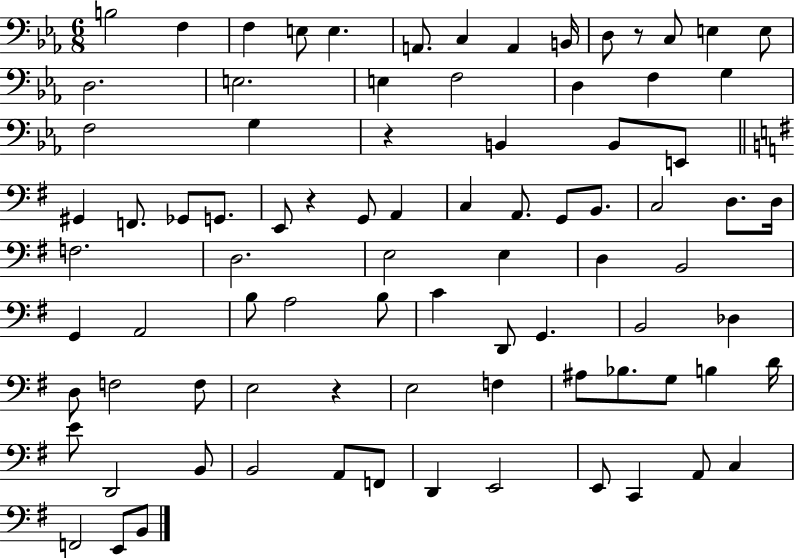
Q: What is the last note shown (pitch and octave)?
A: B2